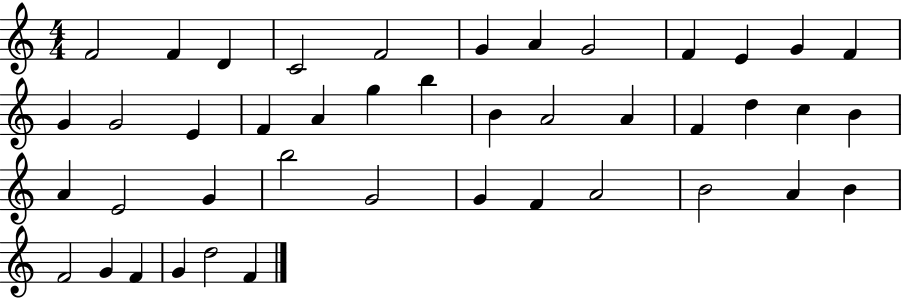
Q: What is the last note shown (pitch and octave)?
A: F4